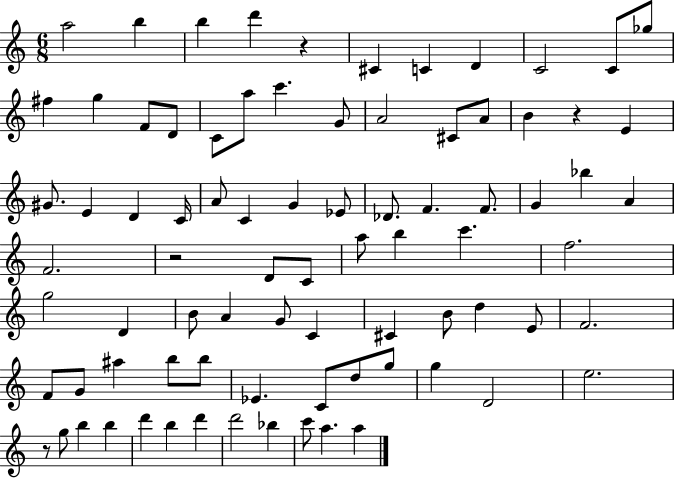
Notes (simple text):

A5/h B5/q B5/q D6/q R/q C#4/q C4/q D4/q C4/h C4/e Gb5/e F#5/q G5/q F4/e D4/e C4/e A5/e C6/q. G4/e A4/h C#4/e A4/e B4/q R/q E4/q G#4/e. E4/q D4/q C4/s A4/e C4/q G4/q Eb4/e Db4/e. F4/q. F4/e. G4/q Bb5/q A4/q F4/h. R/h D4/e C4/e A5/e B5/q C6/q. F5/h. G5/h D4/q B4/e A4/q G4/e C4/q C#4/q B4/e D5/q E4/e F4/h. F4/e G4/e A#5/q B5/e B5/e Eb4/q. C4/e D5/e G5/e G5/q D4/h E5/h. R/e G5/e B5/q B5/q D6/q B5/q D6/q D6/h Bb5/q C6/e A5/q. A5/q